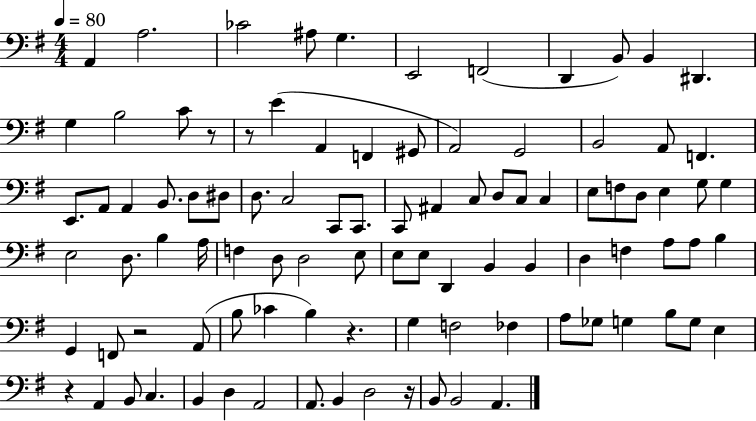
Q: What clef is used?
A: bass